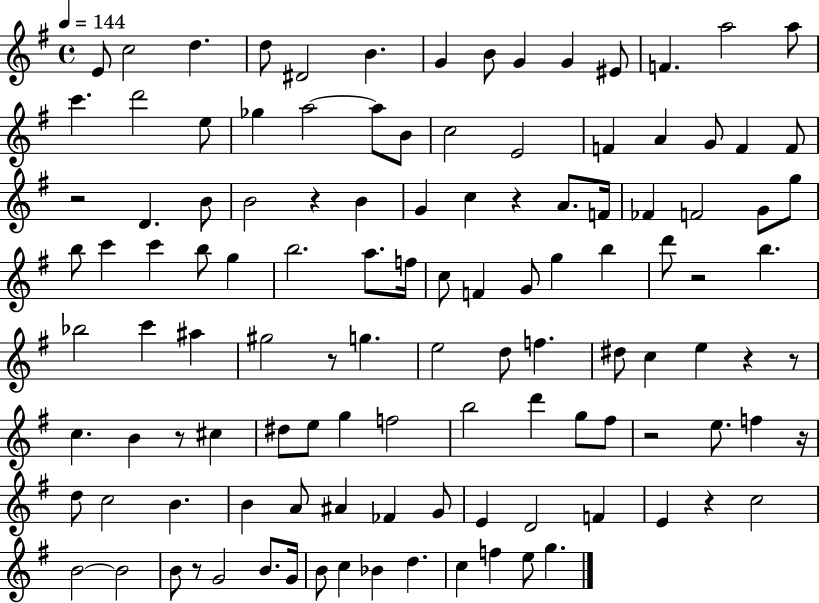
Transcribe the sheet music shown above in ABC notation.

X:1
T:
M:C
L:1/8
Q:1/4=144
K:G
E c4 d3 | d ^D4 B3 | G2 B G2 G2 ^E | =F3 a4 a |
c'3 d'4 e | _g2 a4- a B | c4 E4 | =F2 A2 G =F2 =F |
z4 D3 B | B4 z2 B2 | G2 c2 z2 A3/2 =F/2 | _F2 =F4 G g |
b c'2 c'2 b g2 | b6 a3/2 =f/2 | c =F2 G g2 b2 | d' z4 b3 |
_b4 c'2 ^a2 | ^g4 z =g3 | e4 d =f3 | ^d c2 e2 z2 z |
c3 B2 z ^c2 | ^d e g2 =f4 | b4 d'2 g f | z4 e3/2 =f2 z/2 |
d c4 B3 | B2 A ^A2 _F2 G | E2 D4 =F2 | E2 z2 c4 |
B4- B4 | B z G4 B3/2 G/2 | B c2 _B2 d3 | c2 =f2 e g3 |]